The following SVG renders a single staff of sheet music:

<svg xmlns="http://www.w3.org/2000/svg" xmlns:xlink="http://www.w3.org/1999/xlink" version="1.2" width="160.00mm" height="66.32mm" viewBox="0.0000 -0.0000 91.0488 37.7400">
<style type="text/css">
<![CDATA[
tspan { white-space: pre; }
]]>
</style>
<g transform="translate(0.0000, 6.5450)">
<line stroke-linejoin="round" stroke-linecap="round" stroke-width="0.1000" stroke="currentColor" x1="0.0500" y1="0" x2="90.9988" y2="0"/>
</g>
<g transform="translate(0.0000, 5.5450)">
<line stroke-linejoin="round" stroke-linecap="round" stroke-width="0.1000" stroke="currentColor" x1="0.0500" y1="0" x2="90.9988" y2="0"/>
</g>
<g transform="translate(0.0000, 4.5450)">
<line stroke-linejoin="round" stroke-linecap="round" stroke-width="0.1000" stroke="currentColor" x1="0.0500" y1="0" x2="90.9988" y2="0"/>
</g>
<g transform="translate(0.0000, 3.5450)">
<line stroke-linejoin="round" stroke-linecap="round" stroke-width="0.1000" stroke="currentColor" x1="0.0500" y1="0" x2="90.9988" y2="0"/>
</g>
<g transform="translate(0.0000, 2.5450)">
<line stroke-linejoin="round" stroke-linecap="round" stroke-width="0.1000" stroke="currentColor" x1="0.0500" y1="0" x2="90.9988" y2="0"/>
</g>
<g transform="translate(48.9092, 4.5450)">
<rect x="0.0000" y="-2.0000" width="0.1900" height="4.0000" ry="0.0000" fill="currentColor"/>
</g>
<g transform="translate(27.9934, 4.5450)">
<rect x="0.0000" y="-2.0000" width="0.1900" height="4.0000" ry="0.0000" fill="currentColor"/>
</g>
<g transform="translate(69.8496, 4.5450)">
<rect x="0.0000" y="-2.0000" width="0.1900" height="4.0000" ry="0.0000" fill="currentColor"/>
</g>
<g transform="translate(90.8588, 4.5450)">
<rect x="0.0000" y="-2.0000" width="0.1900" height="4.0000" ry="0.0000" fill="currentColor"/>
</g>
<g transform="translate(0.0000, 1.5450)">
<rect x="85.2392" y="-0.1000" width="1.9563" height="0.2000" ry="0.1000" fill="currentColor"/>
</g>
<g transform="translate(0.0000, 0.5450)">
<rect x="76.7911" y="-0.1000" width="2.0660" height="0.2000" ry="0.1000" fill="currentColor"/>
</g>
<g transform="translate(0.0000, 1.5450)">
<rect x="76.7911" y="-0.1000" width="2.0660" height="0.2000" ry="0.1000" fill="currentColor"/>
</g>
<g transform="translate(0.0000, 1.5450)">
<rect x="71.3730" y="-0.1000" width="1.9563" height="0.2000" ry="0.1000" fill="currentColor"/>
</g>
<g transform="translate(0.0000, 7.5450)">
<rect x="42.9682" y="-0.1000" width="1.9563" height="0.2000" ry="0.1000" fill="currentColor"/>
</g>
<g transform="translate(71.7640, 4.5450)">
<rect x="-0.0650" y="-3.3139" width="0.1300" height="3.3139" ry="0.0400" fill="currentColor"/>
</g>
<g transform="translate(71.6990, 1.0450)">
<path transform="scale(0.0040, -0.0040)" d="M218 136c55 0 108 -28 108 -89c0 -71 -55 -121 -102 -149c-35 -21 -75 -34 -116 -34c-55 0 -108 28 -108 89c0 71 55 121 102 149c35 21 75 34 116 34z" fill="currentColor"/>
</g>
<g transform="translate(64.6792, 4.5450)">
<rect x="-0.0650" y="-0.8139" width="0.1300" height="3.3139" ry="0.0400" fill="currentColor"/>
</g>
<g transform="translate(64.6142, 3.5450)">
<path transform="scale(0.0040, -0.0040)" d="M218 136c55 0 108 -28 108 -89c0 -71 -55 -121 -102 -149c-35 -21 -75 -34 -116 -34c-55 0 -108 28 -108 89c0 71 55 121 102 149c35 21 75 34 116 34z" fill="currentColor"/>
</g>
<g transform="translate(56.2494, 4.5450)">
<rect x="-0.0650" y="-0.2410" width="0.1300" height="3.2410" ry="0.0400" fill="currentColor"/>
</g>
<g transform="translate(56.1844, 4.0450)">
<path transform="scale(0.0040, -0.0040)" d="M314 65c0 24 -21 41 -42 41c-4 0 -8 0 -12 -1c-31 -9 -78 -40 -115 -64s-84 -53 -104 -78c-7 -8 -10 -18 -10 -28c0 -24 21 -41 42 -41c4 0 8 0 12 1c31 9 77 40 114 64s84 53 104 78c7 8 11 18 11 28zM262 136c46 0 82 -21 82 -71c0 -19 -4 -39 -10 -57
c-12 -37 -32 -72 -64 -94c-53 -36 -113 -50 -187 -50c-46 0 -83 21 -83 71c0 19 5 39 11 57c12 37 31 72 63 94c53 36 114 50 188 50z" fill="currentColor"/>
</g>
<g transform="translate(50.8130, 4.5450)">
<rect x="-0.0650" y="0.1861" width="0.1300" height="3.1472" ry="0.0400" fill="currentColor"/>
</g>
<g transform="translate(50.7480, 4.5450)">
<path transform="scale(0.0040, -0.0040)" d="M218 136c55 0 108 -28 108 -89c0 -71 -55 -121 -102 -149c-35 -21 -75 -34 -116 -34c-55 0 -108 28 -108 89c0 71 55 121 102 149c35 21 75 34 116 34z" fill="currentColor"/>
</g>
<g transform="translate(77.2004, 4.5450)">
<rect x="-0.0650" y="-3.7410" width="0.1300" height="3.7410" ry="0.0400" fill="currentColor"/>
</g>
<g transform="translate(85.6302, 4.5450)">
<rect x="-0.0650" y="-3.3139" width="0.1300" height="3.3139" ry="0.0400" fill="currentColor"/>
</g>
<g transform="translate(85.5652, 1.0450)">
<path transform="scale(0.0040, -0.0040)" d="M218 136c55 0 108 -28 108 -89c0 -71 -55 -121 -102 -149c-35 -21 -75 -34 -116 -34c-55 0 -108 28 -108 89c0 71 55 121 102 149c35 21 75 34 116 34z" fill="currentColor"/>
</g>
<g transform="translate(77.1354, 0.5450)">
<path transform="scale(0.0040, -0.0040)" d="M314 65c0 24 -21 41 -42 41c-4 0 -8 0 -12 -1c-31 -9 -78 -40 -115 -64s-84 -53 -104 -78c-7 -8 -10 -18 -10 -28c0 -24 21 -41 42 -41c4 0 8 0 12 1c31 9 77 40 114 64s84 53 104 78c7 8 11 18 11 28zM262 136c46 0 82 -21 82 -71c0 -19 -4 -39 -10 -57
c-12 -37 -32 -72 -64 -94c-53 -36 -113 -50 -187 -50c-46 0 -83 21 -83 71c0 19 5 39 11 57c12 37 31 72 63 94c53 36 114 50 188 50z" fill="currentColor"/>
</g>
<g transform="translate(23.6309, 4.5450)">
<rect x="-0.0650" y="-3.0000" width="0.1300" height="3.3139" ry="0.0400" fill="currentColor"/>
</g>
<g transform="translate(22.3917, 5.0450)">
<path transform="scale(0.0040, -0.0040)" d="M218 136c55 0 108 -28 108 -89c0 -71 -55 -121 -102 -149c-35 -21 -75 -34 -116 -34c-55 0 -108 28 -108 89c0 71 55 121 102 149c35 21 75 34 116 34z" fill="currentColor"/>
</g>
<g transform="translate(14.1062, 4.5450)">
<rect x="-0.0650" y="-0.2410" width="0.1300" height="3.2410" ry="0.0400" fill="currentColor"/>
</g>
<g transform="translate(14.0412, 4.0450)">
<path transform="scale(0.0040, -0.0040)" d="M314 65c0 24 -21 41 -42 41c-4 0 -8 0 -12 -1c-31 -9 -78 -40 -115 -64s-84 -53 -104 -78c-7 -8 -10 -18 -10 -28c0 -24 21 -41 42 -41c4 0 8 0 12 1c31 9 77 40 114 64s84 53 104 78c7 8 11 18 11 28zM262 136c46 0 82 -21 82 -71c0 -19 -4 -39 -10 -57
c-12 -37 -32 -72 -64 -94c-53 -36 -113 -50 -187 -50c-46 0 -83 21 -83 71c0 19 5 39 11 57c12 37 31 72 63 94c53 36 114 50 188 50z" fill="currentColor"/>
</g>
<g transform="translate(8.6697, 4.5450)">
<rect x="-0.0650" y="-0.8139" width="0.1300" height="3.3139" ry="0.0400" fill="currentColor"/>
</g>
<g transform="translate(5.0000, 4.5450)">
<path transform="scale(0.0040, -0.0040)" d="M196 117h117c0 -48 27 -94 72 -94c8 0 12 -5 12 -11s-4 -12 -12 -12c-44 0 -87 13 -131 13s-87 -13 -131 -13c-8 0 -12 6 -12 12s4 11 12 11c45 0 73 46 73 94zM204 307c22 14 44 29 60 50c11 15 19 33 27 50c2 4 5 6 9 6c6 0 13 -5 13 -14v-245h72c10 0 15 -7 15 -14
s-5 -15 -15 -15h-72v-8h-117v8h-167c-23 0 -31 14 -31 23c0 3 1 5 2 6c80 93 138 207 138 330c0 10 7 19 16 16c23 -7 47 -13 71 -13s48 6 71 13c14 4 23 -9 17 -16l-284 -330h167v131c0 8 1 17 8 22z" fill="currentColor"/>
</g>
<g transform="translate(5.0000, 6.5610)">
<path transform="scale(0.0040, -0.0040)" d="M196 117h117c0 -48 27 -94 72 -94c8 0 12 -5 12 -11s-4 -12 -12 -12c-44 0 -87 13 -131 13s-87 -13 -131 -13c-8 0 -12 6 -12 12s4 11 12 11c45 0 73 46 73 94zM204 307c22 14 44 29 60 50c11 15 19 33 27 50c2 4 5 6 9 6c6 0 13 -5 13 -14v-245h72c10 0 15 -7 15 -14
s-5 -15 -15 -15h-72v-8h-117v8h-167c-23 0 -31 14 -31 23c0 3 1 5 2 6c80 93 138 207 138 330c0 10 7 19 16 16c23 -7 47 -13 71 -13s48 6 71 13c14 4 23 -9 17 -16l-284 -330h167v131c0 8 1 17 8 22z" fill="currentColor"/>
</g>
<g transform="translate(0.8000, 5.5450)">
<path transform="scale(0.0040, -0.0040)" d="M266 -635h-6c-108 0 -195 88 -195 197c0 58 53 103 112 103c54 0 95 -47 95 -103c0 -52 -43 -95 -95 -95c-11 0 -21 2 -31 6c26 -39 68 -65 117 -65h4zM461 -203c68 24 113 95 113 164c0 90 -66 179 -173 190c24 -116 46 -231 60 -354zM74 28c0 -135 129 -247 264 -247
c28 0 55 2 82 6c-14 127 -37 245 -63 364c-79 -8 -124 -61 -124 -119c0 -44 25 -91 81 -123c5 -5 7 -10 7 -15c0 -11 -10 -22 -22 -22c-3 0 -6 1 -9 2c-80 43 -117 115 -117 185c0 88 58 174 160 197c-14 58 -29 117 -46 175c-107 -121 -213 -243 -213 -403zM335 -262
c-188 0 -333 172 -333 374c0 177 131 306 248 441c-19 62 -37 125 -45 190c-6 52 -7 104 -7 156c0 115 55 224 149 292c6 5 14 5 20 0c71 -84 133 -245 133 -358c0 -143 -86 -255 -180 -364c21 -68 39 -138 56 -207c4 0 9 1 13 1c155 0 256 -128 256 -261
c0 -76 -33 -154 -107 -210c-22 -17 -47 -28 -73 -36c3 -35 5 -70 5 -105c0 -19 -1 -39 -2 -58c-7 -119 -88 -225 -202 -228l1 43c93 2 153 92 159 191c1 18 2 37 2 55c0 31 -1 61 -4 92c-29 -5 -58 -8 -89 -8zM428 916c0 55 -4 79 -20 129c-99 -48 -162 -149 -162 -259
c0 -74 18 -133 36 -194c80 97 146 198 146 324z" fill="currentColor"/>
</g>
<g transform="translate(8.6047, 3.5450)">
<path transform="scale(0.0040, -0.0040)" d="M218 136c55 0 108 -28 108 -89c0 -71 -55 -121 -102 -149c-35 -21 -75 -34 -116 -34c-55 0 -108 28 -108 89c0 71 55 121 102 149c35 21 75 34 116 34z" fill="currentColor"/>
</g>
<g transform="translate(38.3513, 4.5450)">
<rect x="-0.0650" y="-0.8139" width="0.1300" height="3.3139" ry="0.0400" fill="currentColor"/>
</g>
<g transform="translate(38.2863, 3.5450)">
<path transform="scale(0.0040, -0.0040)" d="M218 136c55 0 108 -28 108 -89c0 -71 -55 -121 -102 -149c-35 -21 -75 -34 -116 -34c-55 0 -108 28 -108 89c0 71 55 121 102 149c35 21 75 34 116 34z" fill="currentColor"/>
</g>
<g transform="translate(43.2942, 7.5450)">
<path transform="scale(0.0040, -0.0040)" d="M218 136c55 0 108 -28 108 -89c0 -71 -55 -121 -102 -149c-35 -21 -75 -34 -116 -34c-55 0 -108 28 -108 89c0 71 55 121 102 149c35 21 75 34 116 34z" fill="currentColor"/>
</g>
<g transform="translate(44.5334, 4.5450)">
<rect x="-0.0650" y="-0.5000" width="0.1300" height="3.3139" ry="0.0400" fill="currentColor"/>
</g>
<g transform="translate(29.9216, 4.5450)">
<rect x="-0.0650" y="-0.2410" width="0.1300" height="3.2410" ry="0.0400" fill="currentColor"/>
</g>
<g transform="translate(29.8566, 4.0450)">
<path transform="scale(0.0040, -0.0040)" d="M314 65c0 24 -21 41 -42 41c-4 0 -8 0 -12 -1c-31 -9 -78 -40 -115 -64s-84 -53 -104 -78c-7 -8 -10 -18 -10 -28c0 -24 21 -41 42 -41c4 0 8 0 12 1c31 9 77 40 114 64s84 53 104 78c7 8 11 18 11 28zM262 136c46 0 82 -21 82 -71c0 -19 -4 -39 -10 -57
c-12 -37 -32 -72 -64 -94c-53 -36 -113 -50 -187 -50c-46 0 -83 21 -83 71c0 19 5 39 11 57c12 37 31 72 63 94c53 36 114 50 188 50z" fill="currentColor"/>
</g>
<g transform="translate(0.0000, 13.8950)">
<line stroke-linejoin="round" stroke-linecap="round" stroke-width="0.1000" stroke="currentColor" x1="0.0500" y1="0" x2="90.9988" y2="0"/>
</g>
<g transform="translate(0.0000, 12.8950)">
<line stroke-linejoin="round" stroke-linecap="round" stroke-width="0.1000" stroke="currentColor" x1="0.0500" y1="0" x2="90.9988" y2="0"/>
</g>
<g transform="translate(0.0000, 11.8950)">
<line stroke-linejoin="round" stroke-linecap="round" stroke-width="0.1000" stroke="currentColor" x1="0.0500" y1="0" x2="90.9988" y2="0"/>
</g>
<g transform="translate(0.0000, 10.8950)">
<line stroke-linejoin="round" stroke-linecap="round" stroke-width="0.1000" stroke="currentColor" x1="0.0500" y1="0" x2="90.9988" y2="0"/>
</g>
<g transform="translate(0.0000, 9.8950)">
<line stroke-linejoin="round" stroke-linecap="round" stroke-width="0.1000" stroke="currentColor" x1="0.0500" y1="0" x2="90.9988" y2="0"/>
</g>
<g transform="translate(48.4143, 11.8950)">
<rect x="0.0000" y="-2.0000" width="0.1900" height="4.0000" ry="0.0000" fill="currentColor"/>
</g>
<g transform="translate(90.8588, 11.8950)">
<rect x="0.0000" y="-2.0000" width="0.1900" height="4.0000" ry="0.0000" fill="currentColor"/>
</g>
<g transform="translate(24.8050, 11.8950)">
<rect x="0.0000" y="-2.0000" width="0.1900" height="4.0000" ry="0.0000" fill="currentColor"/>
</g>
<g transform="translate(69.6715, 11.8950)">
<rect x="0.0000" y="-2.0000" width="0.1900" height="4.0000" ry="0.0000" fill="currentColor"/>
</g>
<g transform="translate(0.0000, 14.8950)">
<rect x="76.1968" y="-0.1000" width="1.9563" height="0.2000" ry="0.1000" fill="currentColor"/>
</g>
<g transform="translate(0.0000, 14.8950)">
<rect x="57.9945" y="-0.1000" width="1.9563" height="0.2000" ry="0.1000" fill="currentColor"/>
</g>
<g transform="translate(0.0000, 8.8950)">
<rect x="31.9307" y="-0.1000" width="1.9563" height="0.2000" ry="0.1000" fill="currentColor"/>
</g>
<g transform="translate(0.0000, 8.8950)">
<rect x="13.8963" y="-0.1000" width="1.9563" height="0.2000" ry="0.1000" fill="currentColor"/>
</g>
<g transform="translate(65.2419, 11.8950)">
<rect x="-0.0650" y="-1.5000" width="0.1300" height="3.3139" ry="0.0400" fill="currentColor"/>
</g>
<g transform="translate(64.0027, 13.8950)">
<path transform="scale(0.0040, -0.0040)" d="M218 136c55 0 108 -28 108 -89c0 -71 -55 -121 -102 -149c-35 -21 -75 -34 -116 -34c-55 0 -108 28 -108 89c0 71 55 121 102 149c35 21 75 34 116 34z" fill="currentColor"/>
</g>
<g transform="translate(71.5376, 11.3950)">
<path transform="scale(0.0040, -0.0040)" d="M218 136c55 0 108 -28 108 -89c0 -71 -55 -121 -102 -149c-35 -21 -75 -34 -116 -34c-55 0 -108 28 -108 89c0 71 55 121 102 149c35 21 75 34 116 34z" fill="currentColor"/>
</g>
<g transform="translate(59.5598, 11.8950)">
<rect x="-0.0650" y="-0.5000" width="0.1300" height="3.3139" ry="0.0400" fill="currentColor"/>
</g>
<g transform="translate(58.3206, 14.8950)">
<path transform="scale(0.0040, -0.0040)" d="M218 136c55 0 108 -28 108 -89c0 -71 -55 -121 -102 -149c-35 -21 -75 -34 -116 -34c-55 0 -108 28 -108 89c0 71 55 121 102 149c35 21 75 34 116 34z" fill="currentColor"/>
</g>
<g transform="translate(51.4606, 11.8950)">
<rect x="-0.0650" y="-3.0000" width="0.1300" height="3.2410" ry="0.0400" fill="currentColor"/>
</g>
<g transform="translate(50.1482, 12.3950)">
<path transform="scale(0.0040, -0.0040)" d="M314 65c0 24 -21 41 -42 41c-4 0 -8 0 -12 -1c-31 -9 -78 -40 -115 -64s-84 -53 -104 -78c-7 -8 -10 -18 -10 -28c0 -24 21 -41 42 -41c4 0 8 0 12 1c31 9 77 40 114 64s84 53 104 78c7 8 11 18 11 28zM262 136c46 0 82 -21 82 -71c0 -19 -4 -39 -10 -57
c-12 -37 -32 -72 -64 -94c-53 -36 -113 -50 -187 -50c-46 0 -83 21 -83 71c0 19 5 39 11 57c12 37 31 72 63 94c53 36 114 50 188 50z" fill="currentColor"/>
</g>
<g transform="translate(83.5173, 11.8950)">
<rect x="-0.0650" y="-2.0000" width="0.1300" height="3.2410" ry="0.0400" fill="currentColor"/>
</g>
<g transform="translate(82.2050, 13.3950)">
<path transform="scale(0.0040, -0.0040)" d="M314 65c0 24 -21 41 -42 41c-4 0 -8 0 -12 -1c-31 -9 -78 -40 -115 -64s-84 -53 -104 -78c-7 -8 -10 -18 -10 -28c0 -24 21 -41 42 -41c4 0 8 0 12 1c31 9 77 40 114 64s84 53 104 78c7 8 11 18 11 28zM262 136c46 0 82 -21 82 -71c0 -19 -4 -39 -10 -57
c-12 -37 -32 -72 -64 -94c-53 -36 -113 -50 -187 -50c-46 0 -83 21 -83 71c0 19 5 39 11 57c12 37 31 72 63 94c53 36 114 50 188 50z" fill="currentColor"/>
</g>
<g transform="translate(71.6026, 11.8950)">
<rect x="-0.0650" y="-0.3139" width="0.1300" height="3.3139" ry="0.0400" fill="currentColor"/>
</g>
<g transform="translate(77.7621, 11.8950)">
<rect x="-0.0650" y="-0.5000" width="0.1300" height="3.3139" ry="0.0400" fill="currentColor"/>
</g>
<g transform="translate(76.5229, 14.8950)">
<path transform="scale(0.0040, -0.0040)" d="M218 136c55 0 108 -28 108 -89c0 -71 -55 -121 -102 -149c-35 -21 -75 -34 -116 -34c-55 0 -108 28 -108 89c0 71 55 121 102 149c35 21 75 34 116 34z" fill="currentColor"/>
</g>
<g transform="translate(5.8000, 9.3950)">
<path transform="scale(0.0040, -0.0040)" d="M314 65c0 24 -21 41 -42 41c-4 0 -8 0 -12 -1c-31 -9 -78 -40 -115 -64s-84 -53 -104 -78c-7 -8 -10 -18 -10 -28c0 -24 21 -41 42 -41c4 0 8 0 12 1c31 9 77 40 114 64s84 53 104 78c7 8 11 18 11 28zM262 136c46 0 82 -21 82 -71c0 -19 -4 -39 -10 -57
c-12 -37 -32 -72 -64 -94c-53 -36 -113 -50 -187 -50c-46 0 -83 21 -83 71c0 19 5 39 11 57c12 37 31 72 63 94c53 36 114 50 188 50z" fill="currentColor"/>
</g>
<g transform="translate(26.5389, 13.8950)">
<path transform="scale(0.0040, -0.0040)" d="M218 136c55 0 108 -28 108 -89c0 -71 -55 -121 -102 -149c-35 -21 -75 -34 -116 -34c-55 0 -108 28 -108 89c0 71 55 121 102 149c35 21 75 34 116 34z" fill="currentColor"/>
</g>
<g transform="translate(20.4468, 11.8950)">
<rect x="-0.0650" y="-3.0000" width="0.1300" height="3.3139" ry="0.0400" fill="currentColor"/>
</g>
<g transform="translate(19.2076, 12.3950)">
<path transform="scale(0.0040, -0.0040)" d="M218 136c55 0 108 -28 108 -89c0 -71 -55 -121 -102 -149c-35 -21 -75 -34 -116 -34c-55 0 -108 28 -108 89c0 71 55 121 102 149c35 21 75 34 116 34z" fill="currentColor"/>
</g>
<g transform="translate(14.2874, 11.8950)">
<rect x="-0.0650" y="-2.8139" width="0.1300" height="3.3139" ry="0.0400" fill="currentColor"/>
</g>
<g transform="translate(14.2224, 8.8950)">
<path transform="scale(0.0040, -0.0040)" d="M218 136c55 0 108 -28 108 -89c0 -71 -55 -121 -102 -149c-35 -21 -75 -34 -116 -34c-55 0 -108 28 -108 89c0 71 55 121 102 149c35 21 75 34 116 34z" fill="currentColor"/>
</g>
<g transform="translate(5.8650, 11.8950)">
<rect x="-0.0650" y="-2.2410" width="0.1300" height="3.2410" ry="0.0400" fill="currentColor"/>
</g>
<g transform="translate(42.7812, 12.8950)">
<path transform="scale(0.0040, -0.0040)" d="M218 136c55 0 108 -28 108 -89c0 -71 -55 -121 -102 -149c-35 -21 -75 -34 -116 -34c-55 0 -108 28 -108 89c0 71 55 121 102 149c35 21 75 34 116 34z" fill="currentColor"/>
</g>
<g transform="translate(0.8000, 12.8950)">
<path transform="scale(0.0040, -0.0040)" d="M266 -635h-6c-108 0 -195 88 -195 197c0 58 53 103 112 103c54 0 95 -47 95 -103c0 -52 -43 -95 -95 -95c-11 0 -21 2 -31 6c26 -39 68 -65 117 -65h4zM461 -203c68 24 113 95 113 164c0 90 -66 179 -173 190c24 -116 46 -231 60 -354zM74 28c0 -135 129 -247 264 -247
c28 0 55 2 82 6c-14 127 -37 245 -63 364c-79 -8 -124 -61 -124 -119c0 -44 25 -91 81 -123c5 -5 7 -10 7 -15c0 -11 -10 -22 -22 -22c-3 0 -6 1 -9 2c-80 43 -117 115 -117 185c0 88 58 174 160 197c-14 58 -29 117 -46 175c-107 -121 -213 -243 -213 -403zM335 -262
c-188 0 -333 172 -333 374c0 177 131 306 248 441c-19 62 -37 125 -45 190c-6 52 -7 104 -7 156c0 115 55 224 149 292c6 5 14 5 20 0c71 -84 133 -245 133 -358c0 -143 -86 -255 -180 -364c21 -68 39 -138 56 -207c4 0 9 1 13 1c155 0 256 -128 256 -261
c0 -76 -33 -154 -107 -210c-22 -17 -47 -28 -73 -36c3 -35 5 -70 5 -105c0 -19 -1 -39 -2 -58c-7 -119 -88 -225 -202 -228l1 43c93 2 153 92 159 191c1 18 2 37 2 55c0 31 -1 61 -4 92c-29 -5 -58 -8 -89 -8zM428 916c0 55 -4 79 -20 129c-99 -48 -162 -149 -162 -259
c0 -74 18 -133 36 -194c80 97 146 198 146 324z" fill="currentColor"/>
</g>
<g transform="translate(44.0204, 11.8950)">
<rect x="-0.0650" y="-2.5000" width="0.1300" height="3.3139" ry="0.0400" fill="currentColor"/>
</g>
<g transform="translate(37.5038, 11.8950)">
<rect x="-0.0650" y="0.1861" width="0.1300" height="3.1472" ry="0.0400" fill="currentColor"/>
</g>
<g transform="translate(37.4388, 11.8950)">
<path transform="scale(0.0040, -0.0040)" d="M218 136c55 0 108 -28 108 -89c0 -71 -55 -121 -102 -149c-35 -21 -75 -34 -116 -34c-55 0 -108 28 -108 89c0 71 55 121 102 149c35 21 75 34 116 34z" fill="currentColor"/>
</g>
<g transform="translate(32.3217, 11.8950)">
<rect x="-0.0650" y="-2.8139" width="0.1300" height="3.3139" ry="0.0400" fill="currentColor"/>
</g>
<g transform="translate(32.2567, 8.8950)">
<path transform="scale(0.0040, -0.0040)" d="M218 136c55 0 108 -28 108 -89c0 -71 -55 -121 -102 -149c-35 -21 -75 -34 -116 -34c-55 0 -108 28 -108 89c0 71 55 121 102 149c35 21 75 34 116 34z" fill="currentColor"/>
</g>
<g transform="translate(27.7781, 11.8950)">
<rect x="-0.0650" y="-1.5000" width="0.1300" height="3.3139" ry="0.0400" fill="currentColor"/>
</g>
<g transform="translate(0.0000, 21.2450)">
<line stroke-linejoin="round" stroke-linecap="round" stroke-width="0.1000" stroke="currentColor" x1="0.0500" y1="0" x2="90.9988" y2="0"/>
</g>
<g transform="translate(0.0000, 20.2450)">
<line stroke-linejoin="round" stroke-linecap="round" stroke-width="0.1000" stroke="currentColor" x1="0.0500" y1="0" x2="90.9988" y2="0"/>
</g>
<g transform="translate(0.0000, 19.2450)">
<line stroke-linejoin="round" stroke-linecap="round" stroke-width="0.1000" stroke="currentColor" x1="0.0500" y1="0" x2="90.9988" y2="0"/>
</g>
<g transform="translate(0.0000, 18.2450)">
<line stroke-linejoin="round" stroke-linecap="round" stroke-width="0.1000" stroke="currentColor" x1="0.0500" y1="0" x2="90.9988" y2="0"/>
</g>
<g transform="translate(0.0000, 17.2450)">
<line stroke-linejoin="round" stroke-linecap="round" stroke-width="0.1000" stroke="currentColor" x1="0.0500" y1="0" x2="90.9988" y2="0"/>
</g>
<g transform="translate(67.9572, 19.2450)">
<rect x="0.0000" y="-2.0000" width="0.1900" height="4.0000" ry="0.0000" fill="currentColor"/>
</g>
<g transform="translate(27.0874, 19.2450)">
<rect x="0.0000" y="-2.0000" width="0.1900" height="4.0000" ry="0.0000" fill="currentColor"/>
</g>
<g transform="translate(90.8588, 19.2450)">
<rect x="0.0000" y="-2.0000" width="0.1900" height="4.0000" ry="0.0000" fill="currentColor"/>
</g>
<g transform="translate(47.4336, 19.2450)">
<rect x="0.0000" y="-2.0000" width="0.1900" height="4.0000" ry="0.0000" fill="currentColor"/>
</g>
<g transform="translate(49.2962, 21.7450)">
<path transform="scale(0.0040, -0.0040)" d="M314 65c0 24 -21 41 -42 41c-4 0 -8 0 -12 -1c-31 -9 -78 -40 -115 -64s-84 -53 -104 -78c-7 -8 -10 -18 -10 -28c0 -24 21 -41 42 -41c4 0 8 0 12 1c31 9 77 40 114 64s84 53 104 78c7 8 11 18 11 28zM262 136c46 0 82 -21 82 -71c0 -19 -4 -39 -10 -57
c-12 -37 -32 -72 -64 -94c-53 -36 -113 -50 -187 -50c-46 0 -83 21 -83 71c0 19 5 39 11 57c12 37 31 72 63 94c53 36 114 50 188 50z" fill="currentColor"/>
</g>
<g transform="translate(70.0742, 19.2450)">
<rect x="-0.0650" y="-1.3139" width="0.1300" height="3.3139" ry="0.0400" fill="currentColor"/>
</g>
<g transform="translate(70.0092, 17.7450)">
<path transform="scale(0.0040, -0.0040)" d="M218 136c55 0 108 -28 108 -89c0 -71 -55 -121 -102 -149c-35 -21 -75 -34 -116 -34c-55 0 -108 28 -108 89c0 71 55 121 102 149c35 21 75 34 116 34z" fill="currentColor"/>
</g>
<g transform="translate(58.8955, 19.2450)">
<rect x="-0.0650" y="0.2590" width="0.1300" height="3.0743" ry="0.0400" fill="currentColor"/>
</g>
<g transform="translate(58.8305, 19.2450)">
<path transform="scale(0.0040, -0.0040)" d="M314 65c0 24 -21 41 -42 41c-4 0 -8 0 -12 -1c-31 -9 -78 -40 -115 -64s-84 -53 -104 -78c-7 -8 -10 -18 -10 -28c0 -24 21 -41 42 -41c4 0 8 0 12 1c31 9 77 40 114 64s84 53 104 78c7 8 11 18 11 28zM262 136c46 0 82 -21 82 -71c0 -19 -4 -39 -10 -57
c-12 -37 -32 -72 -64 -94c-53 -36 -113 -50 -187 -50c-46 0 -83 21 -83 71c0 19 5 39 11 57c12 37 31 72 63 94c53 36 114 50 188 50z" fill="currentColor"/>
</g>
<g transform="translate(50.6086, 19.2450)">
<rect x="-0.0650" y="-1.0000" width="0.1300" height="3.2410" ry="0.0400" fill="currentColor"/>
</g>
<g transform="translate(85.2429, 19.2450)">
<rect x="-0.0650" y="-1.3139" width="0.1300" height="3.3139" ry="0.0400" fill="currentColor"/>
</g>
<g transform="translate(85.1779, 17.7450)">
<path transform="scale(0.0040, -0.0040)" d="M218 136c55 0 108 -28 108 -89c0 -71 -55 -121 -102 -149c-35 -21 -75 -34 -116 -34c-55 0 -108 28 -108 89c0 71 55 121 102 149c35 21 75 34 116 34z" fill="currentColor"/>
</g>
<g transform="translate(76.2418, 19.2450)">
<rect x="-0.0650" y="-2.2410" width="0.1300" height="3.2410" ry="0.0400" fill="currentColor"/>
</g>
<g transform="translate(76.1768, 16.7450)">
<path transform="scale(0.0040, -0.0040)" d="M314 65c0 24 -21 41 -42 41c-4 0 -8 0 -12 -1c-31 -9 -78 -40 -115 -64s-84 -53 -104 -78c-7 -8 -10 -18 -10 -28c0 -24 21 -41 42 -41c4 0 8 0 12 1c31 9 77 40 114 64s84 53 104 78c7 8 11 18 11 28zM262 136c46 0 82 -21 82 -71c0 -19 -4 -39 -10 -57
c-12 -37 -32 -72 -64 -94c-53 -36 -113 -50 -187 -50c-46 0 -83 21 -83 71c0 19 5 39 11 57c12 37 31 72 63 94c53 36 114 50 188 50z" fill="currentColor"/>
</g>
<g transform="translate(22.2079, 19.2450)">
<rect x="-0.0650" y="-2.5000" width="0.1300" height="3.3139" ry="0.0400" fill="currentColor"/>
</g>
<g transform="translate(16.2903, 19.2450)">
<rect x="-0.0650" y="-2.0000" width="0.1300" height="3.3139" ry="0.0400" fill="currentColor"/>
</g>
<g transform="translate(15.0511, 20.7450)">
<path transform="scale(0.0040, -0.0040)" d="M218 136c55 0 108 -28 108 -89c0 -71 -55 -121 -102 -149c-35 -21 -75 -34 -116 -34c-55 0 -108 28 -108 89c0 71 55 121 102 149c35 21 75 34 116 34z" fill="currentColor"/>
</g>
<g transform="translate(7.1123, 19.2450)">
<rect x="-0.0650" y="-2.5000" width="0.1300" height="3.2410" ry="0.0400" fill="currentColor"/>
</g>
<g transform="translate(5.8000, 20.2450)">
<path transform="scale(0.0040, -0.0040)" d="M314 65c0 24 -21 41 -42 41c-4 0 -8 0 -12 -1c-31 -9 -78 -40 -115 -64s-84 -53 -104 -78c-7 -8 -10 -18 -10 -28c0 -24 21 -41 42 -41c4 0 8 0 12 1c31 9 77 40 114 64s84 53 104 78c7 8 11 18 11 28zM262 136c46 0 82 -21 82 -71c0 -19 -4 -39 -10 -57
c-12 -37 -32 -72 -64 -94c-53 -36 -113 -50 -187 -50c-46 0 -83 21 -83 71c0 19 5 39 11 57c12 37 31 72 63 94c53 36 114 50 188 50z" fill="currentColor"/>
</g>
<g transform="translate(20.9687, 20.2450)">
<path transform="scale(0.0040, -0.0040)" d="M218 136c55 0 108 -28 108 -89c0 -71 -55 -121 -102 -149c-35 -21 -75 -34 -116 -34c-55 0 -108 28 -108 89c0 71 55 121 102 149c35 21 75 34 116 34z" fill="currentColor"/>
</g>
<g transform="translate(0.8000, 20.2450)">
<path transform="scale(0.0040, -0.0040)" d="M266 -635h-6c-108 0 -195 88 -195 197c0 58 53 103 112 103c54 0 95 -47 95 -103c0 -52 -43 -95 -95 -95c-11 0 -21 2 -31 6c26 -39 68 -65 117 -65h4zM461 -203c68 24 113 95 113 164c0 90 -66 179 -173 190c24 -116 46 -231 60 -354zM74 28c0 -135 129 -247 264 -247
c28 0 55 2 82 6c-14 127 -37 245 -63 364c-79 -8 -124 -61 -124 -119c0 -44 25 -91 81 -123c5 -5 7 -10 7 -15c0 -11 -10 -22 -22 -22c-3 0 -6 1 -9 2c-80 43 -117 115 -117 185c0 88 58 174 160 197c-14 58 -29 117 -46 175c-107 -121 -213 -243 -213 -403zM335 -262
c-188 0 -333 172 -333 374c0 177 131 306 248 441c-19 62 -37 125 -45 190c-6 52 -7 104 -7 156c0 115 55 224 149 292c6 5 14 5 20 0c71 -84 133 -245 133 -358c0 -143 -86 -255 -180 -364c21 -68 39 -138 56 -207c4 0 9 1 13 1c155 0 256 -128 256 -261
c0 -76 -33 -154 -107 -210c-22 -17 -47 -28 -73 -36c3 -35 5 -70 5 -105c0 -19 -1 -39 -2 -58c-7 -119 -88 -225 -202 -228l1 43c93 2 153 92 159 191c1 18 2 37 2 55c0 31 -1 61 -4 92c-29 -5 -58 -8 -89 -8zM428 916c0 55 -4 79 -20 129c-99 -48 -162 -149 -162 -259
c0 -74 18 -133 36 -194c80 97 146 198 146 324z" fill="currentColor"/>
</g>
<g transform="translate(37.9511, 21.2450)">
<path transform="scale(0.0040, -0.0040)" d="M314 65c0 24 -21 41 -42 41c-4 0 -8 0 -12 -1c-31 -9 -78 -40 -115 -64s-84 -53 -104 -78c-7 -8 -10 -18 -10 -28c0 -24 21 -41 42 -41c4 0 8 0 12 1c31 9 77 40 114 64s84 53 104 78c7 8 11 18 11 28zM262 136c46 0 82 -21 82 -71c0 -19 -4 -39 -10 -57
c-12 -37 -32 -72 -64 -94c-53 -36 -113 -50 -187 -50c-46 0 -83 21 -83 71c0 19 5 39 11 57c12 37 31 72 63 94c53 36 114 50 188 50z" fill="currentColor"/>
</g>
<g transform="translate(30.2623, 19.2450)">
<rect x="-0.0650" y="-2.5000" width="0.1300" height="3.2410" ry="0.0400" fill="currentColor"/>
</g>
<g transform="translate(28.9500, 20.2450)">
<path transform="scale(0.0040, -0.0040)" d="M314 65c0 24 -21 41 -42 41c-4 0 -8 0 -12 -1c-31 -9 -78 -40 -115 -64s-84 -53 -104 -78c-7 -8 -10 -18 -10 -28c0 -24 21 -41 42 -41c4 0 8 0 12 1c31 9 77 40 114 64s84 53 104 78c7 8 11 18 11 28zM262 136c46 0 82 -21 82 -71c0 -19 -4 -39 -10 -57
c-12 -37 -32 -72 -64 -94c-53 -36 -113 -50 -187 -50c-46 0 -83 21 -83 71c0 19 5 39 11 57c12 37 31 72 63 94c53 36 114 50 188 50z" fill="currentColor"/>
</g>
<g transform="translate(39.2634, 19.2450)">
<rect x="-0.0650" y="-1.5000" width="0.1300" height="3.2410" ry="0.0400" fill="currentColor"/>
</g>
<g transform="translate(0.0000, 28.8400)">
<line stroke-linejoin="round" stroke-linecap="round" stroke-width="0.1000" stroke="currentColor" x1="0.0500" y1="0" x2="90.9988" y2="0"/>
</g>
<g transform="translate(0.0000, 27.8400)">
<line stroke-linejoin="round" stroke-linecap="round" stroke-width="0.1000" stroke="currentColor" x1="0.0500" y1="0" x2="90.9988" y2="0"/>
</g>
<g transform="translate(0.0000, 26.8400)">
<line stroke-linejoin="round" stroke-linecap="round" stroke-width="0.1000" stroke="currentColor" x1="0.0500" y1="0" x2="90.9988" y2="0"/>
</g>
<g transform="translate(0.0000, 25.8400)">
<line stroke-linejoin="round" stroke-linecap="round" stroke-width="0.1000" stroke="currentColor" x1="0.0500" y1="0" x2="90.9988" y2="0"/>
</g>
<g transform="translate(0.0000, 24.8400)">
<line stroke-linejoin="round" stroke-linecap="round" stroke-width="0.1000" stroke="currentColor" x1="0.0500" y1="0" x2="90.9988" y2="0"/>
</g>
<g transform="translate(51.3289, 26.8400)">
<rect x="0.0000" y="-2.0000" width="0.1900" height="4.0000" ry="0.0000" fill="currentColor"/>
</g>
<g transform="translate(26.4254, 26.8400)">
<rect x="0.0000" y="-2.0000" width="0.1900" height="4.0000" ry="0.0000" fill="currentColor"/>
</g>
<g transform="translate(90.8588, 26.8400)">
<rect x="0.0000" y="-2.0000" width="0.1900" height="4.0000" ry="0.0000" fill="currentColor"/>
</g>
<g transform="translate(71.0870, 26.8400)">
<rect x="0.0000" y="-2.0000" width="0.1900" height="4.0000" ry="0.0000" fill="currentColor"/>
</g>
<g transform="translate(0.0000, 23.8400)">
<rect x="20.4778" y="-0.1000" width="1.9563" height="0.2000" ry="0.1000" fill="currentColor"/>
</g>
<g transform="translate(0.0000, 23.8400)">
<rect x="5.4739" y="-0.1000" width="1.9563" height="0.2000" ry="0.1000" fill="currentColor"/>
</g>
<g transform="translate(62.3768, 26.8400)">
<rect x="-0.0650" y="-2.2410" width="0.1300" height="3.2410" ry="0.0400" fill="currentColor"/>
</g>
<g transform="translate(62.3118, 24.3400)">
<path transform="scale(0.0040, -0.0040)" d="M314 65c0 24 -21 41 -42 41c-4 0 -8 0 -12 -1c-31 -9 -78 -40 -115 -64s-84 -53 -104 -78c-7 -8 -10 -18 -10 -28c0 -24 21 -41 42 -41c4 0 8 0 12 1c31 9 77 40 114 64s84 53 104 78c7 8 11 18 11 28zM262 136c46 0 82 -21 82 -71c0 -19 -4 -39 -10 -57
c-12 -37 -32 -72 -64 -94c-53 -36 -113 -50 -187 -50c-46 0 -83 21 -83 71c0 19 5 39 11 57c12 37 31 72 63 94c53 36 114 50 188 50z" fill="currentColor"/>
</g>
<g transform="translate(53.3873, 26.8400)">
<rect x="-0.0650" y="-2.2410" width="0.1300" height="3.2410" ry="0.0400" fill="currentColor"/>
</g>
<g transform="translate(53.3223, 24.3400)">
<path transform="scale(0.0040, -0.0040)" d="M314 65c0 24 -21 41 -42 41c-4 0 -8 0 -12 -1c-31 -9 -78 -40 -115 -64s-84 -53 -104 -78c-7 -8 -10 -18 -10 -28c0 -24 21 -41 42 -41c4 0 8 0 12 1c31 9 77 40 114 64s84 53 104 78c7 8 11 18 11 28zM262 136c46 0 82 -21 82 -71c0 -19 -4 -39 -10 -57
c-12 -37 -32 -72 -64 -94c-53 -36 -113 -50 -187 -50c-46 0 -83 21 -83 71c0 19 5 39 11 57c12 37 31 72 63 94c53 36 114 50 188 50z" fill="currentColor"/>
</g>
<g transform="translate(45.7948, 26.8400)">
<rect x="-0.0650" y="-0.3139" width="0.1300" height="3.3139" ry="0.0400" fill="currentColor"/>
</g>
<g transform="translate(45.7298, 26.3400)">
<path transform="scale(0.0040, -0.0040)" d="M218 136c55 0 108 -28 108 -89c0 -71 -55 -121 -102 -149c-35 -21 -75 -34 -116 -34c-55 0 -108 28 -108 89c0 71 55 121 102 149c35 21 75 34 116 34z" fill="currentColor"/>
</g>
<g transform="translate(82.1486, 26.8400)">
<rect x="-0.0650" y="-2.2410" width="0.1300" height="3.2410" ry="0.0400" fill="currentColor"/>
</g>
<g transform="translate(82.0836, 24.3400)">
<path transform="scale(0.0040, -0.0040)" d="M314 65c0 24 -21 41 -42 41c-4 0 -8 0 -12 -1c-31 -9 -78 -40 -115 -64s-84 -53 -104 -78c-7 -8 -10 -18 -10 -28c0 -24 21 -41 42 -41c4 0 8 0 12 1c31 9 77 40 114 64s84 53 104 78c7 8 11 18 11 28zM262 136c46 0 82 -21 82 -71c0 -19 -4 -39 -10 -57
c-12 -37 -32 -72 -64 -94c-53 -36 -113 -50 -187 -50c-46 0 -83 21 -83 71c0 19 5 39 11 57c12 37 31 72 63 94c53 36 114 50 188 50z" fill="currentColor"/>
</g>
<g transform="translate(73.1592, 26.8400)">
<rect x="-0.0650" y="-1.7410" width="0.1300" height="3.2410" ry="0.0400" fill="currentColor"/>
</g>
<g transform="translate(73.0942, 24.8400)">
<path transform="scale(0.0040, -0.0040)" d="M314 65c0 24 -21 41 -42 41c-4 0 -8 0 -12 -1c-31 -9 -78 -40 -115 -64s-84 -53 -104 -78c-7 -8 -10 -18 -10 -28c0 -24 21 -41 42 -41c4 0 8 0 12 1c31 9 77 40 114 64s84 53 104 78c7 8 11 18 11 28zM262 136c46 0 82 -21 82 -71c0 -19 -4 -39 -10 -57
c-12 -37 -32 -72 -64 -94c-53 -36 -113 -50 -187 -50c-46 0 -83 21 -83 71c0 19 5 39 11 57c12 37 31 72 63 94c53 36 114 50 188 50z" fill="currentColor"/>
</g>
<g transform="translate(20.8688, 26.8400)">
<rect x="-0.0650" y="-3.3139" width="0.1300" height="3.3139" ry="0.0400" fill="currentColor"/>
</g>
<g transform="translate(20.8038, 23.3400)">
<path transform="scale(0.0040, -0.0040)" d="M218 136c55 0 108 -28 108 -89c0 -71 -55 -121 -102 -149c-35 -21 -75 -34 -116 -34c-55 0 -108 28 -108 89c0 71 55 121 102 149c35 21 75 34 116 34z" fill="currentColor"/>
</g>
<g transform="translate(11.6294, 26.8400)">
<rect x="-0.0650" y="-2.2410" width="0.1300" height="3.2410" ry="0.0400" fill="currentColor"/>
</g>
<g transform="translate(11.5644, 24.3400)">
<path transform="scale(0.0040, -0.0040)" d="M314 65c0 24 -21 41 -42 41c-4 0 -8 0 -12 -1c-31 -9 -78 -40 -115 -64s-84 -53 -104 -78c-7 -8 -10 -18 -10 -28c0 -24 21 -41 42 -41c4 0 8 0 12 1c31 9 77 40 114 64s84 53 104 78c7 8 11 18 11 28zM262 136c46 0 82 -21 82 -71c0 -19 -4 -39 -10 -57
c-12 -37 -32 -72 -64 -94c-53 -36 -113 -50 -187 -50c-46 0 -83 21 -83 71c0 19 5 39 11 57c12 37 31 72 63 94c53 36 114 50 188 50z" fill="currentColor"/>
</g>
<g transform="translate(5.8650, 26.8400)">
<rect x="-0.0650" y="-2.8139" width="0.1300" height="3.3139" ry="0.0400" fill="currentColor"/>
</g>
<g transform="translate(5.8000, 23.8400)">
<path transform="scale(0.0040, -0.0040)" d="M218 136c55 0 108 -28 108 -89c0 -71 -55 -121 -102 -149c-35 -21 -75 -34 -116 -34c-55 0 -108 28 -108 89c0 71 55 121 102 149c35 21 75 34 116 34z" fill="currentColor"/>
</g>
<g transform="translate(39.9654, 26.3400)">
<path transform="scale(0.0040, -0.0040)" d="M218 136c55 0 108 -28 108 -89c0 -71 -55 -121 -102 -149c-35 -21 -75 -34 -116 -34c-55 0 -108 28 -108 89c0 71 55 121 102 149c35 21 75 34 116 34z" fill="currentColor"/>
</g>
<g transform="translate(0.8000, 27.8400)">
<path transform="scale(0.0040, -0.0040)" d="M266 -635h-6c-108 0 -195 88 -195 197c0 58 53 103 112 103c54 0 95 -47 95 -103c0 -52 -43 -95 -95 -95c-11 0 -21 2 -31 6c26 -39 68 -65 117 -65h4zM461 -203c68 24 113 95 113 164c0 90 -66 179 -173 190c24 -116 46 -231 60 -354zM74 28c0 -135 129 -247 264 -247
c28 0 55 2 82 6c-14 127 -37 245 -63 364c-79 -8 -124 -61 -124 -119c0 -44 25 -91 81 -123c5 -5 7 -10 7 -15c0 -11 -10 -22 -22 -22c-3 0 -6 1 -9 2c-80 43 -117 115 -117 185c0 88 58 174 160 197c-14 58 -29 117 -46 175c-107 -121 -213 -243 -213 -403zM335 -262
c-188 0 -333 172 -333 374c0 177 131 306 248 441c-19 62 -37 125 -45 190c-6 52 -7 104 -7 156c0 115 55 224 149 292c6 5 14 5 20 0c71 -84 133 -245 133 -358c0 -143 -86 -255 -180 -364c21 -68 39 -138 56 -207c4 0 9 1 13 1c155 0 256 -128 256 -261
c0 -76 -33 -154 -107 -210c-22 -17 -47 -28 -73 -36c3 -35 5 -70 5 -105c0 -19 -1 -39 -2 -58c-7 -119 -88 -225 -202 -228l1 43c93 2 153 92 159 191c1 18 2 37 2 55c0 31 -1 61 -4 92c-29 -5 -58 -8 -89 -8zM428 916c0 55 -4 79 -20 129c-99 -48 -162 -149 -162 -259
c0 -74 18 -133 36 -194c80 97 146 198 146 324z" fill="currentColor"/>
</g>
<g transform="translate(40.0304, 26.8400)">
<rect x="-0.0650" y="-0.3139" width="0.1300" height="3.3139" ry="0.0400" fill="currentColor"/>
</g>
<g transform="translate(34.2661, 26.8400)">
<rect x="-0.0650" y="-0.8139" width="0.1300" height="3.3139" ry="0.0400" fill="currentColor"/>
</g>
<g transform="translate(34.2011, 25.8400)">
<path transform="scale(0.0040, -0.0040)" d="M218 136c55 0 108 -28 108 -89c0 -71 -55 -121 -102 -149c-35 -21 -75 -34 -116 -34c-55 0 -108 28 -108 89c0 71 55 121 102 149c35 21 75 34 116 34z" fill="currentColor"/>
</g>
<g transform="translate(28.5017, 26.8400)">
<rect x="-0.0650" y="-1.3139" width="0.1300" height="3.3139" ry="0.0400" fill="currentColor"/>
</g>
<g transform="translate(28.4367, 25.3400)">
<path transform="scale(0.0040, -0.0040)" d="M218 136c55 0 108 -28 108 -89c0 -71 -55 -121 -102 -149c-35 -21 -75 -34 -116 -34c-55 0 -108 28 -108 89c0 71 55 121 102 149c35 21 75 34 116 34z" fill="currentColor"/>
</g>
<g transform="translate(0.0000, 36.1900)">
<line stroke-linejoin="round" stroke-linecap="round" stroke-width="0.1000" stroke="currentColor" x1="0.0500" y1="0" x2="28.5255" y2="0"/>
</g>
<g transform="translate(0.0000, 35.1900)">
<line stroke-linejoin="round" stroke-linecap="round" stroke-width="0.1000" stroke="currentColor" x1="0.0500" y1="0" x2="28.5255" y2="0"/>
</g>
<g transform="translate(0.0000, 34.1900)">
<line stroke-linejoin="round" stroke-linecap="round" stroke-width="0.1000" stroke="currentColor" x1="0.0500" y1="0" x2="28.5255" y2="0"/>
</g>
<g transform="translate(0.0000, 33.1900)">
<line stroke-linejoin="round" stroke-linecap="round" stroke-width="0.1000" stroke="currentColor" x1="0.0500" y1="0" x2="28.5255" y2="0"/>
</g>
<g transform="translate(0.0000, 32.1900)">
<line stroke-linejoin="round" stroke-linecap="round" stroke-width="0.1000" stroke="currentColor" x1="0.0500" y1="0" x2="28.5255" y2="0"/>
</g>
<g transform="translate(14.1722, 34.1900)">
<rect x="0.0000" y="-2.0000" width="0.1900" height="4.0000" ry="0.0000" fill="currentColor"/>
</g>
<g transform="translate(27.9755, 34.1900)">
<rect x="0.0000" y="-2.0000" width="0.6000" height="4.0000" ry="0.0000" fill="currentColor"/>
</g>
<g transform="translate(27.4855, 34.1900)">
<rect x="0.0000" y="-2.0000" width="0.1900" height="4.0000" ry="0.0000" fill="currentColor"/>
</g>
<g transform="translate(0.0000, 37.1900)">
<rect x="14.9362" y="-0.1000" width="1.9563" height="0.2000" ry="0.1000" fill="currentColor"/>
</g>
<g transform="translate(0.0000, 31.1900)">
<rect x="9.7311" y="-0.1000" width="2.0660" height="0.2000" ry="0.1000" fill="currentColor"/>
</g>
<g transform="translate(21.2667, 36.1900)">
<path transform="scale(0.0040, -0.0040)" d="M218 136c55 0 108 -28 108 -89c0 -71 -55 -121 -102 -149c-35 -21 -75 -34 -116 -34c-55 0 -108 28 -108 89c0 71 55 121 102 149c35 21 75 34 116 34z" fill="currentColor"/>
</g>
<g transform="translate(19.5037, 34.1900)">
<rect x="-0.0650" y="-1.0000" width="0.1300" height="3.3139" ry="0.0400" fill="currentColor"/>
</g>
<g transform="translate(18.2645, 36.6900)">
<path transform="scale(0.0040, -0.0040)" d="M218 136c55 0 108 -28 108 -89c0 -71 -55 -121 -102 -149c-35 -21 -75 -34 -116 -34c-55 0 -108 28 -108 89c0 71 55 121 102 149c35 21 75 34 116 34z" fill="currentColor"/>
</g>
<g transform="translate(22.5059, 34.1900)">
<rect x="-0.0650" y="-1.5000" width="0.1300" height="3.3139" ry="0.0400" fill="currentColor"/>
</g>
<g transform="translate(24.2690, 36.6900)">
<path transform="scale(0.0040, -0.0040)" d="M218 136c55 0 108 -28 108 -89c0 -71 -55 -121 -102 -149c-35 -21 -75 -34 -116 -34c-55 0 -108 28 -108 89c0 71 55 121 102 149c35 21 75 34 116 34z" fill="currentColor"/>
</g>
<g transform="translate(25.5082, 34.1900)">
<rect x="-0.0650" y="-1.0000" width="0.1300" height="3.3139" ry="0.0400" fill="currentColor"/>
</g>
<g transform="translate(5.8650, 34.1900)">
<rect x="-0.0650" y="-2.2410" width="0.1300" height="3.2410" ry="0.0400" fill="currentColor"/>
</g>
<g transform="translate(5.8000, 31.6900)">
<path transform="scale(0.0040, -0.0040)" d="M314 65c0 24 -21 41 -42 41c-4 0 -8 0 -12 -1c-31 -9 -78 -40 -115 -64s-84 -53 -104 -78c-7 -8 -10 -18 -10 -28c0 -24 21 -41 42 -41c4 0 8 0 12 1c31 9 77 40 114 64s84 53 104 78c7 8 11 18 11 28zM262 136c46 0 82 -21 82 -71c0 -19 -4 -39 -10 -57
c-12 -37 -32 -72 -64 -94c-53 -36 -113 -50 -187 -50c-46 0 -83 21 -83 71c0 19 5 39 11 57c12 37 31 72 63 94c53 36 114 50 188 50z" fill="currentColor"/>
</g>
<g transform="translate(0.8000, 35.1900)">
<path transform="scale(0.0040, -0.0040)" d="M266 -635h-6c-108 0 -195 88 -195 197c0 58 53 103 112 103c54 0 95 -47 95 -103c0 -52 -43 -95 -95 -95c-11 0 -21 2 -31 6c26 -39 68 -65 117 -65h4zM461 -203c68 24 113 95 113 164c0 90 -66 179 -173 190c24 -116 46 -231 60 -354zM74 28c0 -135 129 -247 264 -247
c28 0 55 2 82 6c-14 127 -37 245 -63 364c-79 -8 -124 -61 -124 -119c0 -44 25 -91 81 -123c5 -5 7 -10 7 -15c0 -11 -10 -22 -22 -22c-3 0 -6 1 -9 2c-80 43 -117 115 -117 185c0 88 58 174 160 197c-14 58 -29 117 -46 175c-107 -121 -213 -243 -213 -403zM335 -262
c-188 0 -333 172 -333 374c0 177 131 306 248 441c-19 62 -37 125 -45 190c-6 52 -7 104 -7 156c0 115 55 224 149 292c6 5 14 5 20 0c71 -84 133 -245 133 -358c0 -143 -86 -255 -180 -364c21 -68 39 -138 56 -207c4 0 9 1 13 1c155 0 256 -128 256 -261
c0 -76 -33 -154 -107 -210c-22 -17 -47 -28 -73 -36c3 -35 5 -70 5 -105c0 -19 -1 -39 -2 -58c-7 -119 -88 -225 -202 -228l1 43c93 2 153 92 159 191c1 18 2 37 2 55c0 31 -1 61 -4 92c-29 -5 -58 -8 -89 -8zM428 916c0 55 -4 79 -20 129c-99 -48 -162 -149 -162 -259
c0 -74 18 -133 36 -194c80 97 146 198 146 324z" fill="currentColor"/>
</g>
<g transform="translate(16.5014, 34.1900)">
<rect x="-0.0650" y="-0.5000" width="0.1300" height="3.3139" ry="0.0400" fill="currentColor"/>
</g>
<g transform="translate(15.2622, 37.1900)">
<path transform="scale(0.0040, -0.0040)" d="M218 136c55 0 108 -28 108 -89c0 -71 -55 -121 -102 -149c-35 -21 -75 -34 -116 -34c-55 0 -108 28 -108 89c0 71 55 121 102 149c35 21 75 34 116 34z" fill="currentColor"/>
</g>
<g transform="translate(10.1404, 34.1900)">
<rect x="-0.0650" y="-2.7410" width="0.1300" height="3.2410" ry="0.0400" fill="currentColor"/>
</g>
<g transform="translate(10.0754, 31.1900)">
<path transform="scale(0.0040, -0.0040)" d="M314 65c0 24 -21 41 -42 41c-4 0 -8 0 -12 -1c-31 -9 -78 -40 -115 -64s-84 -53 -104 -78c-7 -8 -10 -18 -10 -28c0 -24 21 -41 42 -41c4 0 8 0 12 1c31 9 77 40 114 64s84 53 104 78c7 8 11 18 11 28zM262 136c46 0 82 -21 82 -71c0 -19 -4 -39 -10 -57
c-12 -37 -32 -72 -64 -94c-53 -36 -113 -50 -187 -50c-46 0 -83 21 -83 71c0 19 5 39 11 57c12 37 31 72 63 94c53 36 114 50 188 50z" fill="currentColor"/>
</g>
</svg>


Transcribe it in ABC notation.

X:1
T:
M:4/4
L:1/8
K:C
d2 c4 A2 | c4 d2 C2 | B2 c4 d2 | b2 c'4 b2 |
g4 a2 A2 | E2 a2 B2 G2 | A4 C2 E2 | c2 C2 F4 |
G4 F2 G2 | G4 E4 | D4 B4 | e2 g4 e2 |
a2 g4 b2 | e2 d2 c2 c2 | g4 g4 | f4 g4 |
g4 a4 | C2 D2 E2 D2 |]